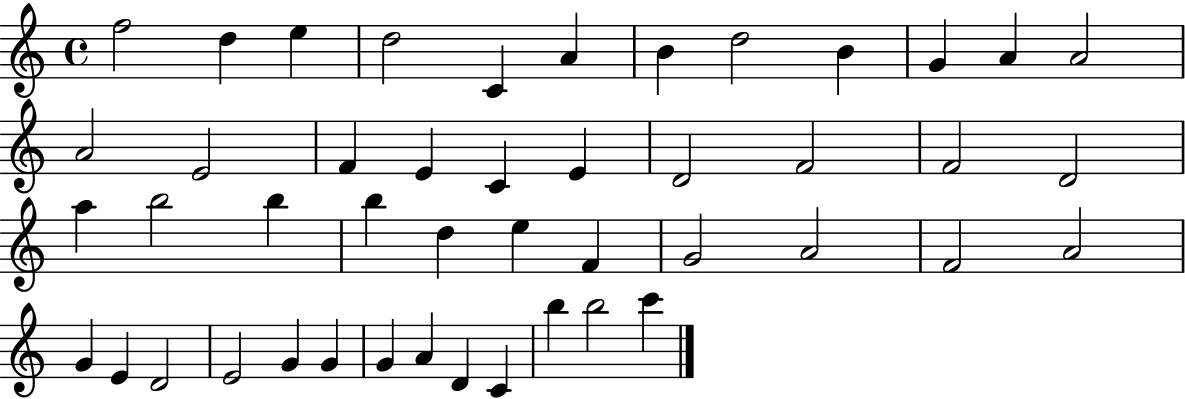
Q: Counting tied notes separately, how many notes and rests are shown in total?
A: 46